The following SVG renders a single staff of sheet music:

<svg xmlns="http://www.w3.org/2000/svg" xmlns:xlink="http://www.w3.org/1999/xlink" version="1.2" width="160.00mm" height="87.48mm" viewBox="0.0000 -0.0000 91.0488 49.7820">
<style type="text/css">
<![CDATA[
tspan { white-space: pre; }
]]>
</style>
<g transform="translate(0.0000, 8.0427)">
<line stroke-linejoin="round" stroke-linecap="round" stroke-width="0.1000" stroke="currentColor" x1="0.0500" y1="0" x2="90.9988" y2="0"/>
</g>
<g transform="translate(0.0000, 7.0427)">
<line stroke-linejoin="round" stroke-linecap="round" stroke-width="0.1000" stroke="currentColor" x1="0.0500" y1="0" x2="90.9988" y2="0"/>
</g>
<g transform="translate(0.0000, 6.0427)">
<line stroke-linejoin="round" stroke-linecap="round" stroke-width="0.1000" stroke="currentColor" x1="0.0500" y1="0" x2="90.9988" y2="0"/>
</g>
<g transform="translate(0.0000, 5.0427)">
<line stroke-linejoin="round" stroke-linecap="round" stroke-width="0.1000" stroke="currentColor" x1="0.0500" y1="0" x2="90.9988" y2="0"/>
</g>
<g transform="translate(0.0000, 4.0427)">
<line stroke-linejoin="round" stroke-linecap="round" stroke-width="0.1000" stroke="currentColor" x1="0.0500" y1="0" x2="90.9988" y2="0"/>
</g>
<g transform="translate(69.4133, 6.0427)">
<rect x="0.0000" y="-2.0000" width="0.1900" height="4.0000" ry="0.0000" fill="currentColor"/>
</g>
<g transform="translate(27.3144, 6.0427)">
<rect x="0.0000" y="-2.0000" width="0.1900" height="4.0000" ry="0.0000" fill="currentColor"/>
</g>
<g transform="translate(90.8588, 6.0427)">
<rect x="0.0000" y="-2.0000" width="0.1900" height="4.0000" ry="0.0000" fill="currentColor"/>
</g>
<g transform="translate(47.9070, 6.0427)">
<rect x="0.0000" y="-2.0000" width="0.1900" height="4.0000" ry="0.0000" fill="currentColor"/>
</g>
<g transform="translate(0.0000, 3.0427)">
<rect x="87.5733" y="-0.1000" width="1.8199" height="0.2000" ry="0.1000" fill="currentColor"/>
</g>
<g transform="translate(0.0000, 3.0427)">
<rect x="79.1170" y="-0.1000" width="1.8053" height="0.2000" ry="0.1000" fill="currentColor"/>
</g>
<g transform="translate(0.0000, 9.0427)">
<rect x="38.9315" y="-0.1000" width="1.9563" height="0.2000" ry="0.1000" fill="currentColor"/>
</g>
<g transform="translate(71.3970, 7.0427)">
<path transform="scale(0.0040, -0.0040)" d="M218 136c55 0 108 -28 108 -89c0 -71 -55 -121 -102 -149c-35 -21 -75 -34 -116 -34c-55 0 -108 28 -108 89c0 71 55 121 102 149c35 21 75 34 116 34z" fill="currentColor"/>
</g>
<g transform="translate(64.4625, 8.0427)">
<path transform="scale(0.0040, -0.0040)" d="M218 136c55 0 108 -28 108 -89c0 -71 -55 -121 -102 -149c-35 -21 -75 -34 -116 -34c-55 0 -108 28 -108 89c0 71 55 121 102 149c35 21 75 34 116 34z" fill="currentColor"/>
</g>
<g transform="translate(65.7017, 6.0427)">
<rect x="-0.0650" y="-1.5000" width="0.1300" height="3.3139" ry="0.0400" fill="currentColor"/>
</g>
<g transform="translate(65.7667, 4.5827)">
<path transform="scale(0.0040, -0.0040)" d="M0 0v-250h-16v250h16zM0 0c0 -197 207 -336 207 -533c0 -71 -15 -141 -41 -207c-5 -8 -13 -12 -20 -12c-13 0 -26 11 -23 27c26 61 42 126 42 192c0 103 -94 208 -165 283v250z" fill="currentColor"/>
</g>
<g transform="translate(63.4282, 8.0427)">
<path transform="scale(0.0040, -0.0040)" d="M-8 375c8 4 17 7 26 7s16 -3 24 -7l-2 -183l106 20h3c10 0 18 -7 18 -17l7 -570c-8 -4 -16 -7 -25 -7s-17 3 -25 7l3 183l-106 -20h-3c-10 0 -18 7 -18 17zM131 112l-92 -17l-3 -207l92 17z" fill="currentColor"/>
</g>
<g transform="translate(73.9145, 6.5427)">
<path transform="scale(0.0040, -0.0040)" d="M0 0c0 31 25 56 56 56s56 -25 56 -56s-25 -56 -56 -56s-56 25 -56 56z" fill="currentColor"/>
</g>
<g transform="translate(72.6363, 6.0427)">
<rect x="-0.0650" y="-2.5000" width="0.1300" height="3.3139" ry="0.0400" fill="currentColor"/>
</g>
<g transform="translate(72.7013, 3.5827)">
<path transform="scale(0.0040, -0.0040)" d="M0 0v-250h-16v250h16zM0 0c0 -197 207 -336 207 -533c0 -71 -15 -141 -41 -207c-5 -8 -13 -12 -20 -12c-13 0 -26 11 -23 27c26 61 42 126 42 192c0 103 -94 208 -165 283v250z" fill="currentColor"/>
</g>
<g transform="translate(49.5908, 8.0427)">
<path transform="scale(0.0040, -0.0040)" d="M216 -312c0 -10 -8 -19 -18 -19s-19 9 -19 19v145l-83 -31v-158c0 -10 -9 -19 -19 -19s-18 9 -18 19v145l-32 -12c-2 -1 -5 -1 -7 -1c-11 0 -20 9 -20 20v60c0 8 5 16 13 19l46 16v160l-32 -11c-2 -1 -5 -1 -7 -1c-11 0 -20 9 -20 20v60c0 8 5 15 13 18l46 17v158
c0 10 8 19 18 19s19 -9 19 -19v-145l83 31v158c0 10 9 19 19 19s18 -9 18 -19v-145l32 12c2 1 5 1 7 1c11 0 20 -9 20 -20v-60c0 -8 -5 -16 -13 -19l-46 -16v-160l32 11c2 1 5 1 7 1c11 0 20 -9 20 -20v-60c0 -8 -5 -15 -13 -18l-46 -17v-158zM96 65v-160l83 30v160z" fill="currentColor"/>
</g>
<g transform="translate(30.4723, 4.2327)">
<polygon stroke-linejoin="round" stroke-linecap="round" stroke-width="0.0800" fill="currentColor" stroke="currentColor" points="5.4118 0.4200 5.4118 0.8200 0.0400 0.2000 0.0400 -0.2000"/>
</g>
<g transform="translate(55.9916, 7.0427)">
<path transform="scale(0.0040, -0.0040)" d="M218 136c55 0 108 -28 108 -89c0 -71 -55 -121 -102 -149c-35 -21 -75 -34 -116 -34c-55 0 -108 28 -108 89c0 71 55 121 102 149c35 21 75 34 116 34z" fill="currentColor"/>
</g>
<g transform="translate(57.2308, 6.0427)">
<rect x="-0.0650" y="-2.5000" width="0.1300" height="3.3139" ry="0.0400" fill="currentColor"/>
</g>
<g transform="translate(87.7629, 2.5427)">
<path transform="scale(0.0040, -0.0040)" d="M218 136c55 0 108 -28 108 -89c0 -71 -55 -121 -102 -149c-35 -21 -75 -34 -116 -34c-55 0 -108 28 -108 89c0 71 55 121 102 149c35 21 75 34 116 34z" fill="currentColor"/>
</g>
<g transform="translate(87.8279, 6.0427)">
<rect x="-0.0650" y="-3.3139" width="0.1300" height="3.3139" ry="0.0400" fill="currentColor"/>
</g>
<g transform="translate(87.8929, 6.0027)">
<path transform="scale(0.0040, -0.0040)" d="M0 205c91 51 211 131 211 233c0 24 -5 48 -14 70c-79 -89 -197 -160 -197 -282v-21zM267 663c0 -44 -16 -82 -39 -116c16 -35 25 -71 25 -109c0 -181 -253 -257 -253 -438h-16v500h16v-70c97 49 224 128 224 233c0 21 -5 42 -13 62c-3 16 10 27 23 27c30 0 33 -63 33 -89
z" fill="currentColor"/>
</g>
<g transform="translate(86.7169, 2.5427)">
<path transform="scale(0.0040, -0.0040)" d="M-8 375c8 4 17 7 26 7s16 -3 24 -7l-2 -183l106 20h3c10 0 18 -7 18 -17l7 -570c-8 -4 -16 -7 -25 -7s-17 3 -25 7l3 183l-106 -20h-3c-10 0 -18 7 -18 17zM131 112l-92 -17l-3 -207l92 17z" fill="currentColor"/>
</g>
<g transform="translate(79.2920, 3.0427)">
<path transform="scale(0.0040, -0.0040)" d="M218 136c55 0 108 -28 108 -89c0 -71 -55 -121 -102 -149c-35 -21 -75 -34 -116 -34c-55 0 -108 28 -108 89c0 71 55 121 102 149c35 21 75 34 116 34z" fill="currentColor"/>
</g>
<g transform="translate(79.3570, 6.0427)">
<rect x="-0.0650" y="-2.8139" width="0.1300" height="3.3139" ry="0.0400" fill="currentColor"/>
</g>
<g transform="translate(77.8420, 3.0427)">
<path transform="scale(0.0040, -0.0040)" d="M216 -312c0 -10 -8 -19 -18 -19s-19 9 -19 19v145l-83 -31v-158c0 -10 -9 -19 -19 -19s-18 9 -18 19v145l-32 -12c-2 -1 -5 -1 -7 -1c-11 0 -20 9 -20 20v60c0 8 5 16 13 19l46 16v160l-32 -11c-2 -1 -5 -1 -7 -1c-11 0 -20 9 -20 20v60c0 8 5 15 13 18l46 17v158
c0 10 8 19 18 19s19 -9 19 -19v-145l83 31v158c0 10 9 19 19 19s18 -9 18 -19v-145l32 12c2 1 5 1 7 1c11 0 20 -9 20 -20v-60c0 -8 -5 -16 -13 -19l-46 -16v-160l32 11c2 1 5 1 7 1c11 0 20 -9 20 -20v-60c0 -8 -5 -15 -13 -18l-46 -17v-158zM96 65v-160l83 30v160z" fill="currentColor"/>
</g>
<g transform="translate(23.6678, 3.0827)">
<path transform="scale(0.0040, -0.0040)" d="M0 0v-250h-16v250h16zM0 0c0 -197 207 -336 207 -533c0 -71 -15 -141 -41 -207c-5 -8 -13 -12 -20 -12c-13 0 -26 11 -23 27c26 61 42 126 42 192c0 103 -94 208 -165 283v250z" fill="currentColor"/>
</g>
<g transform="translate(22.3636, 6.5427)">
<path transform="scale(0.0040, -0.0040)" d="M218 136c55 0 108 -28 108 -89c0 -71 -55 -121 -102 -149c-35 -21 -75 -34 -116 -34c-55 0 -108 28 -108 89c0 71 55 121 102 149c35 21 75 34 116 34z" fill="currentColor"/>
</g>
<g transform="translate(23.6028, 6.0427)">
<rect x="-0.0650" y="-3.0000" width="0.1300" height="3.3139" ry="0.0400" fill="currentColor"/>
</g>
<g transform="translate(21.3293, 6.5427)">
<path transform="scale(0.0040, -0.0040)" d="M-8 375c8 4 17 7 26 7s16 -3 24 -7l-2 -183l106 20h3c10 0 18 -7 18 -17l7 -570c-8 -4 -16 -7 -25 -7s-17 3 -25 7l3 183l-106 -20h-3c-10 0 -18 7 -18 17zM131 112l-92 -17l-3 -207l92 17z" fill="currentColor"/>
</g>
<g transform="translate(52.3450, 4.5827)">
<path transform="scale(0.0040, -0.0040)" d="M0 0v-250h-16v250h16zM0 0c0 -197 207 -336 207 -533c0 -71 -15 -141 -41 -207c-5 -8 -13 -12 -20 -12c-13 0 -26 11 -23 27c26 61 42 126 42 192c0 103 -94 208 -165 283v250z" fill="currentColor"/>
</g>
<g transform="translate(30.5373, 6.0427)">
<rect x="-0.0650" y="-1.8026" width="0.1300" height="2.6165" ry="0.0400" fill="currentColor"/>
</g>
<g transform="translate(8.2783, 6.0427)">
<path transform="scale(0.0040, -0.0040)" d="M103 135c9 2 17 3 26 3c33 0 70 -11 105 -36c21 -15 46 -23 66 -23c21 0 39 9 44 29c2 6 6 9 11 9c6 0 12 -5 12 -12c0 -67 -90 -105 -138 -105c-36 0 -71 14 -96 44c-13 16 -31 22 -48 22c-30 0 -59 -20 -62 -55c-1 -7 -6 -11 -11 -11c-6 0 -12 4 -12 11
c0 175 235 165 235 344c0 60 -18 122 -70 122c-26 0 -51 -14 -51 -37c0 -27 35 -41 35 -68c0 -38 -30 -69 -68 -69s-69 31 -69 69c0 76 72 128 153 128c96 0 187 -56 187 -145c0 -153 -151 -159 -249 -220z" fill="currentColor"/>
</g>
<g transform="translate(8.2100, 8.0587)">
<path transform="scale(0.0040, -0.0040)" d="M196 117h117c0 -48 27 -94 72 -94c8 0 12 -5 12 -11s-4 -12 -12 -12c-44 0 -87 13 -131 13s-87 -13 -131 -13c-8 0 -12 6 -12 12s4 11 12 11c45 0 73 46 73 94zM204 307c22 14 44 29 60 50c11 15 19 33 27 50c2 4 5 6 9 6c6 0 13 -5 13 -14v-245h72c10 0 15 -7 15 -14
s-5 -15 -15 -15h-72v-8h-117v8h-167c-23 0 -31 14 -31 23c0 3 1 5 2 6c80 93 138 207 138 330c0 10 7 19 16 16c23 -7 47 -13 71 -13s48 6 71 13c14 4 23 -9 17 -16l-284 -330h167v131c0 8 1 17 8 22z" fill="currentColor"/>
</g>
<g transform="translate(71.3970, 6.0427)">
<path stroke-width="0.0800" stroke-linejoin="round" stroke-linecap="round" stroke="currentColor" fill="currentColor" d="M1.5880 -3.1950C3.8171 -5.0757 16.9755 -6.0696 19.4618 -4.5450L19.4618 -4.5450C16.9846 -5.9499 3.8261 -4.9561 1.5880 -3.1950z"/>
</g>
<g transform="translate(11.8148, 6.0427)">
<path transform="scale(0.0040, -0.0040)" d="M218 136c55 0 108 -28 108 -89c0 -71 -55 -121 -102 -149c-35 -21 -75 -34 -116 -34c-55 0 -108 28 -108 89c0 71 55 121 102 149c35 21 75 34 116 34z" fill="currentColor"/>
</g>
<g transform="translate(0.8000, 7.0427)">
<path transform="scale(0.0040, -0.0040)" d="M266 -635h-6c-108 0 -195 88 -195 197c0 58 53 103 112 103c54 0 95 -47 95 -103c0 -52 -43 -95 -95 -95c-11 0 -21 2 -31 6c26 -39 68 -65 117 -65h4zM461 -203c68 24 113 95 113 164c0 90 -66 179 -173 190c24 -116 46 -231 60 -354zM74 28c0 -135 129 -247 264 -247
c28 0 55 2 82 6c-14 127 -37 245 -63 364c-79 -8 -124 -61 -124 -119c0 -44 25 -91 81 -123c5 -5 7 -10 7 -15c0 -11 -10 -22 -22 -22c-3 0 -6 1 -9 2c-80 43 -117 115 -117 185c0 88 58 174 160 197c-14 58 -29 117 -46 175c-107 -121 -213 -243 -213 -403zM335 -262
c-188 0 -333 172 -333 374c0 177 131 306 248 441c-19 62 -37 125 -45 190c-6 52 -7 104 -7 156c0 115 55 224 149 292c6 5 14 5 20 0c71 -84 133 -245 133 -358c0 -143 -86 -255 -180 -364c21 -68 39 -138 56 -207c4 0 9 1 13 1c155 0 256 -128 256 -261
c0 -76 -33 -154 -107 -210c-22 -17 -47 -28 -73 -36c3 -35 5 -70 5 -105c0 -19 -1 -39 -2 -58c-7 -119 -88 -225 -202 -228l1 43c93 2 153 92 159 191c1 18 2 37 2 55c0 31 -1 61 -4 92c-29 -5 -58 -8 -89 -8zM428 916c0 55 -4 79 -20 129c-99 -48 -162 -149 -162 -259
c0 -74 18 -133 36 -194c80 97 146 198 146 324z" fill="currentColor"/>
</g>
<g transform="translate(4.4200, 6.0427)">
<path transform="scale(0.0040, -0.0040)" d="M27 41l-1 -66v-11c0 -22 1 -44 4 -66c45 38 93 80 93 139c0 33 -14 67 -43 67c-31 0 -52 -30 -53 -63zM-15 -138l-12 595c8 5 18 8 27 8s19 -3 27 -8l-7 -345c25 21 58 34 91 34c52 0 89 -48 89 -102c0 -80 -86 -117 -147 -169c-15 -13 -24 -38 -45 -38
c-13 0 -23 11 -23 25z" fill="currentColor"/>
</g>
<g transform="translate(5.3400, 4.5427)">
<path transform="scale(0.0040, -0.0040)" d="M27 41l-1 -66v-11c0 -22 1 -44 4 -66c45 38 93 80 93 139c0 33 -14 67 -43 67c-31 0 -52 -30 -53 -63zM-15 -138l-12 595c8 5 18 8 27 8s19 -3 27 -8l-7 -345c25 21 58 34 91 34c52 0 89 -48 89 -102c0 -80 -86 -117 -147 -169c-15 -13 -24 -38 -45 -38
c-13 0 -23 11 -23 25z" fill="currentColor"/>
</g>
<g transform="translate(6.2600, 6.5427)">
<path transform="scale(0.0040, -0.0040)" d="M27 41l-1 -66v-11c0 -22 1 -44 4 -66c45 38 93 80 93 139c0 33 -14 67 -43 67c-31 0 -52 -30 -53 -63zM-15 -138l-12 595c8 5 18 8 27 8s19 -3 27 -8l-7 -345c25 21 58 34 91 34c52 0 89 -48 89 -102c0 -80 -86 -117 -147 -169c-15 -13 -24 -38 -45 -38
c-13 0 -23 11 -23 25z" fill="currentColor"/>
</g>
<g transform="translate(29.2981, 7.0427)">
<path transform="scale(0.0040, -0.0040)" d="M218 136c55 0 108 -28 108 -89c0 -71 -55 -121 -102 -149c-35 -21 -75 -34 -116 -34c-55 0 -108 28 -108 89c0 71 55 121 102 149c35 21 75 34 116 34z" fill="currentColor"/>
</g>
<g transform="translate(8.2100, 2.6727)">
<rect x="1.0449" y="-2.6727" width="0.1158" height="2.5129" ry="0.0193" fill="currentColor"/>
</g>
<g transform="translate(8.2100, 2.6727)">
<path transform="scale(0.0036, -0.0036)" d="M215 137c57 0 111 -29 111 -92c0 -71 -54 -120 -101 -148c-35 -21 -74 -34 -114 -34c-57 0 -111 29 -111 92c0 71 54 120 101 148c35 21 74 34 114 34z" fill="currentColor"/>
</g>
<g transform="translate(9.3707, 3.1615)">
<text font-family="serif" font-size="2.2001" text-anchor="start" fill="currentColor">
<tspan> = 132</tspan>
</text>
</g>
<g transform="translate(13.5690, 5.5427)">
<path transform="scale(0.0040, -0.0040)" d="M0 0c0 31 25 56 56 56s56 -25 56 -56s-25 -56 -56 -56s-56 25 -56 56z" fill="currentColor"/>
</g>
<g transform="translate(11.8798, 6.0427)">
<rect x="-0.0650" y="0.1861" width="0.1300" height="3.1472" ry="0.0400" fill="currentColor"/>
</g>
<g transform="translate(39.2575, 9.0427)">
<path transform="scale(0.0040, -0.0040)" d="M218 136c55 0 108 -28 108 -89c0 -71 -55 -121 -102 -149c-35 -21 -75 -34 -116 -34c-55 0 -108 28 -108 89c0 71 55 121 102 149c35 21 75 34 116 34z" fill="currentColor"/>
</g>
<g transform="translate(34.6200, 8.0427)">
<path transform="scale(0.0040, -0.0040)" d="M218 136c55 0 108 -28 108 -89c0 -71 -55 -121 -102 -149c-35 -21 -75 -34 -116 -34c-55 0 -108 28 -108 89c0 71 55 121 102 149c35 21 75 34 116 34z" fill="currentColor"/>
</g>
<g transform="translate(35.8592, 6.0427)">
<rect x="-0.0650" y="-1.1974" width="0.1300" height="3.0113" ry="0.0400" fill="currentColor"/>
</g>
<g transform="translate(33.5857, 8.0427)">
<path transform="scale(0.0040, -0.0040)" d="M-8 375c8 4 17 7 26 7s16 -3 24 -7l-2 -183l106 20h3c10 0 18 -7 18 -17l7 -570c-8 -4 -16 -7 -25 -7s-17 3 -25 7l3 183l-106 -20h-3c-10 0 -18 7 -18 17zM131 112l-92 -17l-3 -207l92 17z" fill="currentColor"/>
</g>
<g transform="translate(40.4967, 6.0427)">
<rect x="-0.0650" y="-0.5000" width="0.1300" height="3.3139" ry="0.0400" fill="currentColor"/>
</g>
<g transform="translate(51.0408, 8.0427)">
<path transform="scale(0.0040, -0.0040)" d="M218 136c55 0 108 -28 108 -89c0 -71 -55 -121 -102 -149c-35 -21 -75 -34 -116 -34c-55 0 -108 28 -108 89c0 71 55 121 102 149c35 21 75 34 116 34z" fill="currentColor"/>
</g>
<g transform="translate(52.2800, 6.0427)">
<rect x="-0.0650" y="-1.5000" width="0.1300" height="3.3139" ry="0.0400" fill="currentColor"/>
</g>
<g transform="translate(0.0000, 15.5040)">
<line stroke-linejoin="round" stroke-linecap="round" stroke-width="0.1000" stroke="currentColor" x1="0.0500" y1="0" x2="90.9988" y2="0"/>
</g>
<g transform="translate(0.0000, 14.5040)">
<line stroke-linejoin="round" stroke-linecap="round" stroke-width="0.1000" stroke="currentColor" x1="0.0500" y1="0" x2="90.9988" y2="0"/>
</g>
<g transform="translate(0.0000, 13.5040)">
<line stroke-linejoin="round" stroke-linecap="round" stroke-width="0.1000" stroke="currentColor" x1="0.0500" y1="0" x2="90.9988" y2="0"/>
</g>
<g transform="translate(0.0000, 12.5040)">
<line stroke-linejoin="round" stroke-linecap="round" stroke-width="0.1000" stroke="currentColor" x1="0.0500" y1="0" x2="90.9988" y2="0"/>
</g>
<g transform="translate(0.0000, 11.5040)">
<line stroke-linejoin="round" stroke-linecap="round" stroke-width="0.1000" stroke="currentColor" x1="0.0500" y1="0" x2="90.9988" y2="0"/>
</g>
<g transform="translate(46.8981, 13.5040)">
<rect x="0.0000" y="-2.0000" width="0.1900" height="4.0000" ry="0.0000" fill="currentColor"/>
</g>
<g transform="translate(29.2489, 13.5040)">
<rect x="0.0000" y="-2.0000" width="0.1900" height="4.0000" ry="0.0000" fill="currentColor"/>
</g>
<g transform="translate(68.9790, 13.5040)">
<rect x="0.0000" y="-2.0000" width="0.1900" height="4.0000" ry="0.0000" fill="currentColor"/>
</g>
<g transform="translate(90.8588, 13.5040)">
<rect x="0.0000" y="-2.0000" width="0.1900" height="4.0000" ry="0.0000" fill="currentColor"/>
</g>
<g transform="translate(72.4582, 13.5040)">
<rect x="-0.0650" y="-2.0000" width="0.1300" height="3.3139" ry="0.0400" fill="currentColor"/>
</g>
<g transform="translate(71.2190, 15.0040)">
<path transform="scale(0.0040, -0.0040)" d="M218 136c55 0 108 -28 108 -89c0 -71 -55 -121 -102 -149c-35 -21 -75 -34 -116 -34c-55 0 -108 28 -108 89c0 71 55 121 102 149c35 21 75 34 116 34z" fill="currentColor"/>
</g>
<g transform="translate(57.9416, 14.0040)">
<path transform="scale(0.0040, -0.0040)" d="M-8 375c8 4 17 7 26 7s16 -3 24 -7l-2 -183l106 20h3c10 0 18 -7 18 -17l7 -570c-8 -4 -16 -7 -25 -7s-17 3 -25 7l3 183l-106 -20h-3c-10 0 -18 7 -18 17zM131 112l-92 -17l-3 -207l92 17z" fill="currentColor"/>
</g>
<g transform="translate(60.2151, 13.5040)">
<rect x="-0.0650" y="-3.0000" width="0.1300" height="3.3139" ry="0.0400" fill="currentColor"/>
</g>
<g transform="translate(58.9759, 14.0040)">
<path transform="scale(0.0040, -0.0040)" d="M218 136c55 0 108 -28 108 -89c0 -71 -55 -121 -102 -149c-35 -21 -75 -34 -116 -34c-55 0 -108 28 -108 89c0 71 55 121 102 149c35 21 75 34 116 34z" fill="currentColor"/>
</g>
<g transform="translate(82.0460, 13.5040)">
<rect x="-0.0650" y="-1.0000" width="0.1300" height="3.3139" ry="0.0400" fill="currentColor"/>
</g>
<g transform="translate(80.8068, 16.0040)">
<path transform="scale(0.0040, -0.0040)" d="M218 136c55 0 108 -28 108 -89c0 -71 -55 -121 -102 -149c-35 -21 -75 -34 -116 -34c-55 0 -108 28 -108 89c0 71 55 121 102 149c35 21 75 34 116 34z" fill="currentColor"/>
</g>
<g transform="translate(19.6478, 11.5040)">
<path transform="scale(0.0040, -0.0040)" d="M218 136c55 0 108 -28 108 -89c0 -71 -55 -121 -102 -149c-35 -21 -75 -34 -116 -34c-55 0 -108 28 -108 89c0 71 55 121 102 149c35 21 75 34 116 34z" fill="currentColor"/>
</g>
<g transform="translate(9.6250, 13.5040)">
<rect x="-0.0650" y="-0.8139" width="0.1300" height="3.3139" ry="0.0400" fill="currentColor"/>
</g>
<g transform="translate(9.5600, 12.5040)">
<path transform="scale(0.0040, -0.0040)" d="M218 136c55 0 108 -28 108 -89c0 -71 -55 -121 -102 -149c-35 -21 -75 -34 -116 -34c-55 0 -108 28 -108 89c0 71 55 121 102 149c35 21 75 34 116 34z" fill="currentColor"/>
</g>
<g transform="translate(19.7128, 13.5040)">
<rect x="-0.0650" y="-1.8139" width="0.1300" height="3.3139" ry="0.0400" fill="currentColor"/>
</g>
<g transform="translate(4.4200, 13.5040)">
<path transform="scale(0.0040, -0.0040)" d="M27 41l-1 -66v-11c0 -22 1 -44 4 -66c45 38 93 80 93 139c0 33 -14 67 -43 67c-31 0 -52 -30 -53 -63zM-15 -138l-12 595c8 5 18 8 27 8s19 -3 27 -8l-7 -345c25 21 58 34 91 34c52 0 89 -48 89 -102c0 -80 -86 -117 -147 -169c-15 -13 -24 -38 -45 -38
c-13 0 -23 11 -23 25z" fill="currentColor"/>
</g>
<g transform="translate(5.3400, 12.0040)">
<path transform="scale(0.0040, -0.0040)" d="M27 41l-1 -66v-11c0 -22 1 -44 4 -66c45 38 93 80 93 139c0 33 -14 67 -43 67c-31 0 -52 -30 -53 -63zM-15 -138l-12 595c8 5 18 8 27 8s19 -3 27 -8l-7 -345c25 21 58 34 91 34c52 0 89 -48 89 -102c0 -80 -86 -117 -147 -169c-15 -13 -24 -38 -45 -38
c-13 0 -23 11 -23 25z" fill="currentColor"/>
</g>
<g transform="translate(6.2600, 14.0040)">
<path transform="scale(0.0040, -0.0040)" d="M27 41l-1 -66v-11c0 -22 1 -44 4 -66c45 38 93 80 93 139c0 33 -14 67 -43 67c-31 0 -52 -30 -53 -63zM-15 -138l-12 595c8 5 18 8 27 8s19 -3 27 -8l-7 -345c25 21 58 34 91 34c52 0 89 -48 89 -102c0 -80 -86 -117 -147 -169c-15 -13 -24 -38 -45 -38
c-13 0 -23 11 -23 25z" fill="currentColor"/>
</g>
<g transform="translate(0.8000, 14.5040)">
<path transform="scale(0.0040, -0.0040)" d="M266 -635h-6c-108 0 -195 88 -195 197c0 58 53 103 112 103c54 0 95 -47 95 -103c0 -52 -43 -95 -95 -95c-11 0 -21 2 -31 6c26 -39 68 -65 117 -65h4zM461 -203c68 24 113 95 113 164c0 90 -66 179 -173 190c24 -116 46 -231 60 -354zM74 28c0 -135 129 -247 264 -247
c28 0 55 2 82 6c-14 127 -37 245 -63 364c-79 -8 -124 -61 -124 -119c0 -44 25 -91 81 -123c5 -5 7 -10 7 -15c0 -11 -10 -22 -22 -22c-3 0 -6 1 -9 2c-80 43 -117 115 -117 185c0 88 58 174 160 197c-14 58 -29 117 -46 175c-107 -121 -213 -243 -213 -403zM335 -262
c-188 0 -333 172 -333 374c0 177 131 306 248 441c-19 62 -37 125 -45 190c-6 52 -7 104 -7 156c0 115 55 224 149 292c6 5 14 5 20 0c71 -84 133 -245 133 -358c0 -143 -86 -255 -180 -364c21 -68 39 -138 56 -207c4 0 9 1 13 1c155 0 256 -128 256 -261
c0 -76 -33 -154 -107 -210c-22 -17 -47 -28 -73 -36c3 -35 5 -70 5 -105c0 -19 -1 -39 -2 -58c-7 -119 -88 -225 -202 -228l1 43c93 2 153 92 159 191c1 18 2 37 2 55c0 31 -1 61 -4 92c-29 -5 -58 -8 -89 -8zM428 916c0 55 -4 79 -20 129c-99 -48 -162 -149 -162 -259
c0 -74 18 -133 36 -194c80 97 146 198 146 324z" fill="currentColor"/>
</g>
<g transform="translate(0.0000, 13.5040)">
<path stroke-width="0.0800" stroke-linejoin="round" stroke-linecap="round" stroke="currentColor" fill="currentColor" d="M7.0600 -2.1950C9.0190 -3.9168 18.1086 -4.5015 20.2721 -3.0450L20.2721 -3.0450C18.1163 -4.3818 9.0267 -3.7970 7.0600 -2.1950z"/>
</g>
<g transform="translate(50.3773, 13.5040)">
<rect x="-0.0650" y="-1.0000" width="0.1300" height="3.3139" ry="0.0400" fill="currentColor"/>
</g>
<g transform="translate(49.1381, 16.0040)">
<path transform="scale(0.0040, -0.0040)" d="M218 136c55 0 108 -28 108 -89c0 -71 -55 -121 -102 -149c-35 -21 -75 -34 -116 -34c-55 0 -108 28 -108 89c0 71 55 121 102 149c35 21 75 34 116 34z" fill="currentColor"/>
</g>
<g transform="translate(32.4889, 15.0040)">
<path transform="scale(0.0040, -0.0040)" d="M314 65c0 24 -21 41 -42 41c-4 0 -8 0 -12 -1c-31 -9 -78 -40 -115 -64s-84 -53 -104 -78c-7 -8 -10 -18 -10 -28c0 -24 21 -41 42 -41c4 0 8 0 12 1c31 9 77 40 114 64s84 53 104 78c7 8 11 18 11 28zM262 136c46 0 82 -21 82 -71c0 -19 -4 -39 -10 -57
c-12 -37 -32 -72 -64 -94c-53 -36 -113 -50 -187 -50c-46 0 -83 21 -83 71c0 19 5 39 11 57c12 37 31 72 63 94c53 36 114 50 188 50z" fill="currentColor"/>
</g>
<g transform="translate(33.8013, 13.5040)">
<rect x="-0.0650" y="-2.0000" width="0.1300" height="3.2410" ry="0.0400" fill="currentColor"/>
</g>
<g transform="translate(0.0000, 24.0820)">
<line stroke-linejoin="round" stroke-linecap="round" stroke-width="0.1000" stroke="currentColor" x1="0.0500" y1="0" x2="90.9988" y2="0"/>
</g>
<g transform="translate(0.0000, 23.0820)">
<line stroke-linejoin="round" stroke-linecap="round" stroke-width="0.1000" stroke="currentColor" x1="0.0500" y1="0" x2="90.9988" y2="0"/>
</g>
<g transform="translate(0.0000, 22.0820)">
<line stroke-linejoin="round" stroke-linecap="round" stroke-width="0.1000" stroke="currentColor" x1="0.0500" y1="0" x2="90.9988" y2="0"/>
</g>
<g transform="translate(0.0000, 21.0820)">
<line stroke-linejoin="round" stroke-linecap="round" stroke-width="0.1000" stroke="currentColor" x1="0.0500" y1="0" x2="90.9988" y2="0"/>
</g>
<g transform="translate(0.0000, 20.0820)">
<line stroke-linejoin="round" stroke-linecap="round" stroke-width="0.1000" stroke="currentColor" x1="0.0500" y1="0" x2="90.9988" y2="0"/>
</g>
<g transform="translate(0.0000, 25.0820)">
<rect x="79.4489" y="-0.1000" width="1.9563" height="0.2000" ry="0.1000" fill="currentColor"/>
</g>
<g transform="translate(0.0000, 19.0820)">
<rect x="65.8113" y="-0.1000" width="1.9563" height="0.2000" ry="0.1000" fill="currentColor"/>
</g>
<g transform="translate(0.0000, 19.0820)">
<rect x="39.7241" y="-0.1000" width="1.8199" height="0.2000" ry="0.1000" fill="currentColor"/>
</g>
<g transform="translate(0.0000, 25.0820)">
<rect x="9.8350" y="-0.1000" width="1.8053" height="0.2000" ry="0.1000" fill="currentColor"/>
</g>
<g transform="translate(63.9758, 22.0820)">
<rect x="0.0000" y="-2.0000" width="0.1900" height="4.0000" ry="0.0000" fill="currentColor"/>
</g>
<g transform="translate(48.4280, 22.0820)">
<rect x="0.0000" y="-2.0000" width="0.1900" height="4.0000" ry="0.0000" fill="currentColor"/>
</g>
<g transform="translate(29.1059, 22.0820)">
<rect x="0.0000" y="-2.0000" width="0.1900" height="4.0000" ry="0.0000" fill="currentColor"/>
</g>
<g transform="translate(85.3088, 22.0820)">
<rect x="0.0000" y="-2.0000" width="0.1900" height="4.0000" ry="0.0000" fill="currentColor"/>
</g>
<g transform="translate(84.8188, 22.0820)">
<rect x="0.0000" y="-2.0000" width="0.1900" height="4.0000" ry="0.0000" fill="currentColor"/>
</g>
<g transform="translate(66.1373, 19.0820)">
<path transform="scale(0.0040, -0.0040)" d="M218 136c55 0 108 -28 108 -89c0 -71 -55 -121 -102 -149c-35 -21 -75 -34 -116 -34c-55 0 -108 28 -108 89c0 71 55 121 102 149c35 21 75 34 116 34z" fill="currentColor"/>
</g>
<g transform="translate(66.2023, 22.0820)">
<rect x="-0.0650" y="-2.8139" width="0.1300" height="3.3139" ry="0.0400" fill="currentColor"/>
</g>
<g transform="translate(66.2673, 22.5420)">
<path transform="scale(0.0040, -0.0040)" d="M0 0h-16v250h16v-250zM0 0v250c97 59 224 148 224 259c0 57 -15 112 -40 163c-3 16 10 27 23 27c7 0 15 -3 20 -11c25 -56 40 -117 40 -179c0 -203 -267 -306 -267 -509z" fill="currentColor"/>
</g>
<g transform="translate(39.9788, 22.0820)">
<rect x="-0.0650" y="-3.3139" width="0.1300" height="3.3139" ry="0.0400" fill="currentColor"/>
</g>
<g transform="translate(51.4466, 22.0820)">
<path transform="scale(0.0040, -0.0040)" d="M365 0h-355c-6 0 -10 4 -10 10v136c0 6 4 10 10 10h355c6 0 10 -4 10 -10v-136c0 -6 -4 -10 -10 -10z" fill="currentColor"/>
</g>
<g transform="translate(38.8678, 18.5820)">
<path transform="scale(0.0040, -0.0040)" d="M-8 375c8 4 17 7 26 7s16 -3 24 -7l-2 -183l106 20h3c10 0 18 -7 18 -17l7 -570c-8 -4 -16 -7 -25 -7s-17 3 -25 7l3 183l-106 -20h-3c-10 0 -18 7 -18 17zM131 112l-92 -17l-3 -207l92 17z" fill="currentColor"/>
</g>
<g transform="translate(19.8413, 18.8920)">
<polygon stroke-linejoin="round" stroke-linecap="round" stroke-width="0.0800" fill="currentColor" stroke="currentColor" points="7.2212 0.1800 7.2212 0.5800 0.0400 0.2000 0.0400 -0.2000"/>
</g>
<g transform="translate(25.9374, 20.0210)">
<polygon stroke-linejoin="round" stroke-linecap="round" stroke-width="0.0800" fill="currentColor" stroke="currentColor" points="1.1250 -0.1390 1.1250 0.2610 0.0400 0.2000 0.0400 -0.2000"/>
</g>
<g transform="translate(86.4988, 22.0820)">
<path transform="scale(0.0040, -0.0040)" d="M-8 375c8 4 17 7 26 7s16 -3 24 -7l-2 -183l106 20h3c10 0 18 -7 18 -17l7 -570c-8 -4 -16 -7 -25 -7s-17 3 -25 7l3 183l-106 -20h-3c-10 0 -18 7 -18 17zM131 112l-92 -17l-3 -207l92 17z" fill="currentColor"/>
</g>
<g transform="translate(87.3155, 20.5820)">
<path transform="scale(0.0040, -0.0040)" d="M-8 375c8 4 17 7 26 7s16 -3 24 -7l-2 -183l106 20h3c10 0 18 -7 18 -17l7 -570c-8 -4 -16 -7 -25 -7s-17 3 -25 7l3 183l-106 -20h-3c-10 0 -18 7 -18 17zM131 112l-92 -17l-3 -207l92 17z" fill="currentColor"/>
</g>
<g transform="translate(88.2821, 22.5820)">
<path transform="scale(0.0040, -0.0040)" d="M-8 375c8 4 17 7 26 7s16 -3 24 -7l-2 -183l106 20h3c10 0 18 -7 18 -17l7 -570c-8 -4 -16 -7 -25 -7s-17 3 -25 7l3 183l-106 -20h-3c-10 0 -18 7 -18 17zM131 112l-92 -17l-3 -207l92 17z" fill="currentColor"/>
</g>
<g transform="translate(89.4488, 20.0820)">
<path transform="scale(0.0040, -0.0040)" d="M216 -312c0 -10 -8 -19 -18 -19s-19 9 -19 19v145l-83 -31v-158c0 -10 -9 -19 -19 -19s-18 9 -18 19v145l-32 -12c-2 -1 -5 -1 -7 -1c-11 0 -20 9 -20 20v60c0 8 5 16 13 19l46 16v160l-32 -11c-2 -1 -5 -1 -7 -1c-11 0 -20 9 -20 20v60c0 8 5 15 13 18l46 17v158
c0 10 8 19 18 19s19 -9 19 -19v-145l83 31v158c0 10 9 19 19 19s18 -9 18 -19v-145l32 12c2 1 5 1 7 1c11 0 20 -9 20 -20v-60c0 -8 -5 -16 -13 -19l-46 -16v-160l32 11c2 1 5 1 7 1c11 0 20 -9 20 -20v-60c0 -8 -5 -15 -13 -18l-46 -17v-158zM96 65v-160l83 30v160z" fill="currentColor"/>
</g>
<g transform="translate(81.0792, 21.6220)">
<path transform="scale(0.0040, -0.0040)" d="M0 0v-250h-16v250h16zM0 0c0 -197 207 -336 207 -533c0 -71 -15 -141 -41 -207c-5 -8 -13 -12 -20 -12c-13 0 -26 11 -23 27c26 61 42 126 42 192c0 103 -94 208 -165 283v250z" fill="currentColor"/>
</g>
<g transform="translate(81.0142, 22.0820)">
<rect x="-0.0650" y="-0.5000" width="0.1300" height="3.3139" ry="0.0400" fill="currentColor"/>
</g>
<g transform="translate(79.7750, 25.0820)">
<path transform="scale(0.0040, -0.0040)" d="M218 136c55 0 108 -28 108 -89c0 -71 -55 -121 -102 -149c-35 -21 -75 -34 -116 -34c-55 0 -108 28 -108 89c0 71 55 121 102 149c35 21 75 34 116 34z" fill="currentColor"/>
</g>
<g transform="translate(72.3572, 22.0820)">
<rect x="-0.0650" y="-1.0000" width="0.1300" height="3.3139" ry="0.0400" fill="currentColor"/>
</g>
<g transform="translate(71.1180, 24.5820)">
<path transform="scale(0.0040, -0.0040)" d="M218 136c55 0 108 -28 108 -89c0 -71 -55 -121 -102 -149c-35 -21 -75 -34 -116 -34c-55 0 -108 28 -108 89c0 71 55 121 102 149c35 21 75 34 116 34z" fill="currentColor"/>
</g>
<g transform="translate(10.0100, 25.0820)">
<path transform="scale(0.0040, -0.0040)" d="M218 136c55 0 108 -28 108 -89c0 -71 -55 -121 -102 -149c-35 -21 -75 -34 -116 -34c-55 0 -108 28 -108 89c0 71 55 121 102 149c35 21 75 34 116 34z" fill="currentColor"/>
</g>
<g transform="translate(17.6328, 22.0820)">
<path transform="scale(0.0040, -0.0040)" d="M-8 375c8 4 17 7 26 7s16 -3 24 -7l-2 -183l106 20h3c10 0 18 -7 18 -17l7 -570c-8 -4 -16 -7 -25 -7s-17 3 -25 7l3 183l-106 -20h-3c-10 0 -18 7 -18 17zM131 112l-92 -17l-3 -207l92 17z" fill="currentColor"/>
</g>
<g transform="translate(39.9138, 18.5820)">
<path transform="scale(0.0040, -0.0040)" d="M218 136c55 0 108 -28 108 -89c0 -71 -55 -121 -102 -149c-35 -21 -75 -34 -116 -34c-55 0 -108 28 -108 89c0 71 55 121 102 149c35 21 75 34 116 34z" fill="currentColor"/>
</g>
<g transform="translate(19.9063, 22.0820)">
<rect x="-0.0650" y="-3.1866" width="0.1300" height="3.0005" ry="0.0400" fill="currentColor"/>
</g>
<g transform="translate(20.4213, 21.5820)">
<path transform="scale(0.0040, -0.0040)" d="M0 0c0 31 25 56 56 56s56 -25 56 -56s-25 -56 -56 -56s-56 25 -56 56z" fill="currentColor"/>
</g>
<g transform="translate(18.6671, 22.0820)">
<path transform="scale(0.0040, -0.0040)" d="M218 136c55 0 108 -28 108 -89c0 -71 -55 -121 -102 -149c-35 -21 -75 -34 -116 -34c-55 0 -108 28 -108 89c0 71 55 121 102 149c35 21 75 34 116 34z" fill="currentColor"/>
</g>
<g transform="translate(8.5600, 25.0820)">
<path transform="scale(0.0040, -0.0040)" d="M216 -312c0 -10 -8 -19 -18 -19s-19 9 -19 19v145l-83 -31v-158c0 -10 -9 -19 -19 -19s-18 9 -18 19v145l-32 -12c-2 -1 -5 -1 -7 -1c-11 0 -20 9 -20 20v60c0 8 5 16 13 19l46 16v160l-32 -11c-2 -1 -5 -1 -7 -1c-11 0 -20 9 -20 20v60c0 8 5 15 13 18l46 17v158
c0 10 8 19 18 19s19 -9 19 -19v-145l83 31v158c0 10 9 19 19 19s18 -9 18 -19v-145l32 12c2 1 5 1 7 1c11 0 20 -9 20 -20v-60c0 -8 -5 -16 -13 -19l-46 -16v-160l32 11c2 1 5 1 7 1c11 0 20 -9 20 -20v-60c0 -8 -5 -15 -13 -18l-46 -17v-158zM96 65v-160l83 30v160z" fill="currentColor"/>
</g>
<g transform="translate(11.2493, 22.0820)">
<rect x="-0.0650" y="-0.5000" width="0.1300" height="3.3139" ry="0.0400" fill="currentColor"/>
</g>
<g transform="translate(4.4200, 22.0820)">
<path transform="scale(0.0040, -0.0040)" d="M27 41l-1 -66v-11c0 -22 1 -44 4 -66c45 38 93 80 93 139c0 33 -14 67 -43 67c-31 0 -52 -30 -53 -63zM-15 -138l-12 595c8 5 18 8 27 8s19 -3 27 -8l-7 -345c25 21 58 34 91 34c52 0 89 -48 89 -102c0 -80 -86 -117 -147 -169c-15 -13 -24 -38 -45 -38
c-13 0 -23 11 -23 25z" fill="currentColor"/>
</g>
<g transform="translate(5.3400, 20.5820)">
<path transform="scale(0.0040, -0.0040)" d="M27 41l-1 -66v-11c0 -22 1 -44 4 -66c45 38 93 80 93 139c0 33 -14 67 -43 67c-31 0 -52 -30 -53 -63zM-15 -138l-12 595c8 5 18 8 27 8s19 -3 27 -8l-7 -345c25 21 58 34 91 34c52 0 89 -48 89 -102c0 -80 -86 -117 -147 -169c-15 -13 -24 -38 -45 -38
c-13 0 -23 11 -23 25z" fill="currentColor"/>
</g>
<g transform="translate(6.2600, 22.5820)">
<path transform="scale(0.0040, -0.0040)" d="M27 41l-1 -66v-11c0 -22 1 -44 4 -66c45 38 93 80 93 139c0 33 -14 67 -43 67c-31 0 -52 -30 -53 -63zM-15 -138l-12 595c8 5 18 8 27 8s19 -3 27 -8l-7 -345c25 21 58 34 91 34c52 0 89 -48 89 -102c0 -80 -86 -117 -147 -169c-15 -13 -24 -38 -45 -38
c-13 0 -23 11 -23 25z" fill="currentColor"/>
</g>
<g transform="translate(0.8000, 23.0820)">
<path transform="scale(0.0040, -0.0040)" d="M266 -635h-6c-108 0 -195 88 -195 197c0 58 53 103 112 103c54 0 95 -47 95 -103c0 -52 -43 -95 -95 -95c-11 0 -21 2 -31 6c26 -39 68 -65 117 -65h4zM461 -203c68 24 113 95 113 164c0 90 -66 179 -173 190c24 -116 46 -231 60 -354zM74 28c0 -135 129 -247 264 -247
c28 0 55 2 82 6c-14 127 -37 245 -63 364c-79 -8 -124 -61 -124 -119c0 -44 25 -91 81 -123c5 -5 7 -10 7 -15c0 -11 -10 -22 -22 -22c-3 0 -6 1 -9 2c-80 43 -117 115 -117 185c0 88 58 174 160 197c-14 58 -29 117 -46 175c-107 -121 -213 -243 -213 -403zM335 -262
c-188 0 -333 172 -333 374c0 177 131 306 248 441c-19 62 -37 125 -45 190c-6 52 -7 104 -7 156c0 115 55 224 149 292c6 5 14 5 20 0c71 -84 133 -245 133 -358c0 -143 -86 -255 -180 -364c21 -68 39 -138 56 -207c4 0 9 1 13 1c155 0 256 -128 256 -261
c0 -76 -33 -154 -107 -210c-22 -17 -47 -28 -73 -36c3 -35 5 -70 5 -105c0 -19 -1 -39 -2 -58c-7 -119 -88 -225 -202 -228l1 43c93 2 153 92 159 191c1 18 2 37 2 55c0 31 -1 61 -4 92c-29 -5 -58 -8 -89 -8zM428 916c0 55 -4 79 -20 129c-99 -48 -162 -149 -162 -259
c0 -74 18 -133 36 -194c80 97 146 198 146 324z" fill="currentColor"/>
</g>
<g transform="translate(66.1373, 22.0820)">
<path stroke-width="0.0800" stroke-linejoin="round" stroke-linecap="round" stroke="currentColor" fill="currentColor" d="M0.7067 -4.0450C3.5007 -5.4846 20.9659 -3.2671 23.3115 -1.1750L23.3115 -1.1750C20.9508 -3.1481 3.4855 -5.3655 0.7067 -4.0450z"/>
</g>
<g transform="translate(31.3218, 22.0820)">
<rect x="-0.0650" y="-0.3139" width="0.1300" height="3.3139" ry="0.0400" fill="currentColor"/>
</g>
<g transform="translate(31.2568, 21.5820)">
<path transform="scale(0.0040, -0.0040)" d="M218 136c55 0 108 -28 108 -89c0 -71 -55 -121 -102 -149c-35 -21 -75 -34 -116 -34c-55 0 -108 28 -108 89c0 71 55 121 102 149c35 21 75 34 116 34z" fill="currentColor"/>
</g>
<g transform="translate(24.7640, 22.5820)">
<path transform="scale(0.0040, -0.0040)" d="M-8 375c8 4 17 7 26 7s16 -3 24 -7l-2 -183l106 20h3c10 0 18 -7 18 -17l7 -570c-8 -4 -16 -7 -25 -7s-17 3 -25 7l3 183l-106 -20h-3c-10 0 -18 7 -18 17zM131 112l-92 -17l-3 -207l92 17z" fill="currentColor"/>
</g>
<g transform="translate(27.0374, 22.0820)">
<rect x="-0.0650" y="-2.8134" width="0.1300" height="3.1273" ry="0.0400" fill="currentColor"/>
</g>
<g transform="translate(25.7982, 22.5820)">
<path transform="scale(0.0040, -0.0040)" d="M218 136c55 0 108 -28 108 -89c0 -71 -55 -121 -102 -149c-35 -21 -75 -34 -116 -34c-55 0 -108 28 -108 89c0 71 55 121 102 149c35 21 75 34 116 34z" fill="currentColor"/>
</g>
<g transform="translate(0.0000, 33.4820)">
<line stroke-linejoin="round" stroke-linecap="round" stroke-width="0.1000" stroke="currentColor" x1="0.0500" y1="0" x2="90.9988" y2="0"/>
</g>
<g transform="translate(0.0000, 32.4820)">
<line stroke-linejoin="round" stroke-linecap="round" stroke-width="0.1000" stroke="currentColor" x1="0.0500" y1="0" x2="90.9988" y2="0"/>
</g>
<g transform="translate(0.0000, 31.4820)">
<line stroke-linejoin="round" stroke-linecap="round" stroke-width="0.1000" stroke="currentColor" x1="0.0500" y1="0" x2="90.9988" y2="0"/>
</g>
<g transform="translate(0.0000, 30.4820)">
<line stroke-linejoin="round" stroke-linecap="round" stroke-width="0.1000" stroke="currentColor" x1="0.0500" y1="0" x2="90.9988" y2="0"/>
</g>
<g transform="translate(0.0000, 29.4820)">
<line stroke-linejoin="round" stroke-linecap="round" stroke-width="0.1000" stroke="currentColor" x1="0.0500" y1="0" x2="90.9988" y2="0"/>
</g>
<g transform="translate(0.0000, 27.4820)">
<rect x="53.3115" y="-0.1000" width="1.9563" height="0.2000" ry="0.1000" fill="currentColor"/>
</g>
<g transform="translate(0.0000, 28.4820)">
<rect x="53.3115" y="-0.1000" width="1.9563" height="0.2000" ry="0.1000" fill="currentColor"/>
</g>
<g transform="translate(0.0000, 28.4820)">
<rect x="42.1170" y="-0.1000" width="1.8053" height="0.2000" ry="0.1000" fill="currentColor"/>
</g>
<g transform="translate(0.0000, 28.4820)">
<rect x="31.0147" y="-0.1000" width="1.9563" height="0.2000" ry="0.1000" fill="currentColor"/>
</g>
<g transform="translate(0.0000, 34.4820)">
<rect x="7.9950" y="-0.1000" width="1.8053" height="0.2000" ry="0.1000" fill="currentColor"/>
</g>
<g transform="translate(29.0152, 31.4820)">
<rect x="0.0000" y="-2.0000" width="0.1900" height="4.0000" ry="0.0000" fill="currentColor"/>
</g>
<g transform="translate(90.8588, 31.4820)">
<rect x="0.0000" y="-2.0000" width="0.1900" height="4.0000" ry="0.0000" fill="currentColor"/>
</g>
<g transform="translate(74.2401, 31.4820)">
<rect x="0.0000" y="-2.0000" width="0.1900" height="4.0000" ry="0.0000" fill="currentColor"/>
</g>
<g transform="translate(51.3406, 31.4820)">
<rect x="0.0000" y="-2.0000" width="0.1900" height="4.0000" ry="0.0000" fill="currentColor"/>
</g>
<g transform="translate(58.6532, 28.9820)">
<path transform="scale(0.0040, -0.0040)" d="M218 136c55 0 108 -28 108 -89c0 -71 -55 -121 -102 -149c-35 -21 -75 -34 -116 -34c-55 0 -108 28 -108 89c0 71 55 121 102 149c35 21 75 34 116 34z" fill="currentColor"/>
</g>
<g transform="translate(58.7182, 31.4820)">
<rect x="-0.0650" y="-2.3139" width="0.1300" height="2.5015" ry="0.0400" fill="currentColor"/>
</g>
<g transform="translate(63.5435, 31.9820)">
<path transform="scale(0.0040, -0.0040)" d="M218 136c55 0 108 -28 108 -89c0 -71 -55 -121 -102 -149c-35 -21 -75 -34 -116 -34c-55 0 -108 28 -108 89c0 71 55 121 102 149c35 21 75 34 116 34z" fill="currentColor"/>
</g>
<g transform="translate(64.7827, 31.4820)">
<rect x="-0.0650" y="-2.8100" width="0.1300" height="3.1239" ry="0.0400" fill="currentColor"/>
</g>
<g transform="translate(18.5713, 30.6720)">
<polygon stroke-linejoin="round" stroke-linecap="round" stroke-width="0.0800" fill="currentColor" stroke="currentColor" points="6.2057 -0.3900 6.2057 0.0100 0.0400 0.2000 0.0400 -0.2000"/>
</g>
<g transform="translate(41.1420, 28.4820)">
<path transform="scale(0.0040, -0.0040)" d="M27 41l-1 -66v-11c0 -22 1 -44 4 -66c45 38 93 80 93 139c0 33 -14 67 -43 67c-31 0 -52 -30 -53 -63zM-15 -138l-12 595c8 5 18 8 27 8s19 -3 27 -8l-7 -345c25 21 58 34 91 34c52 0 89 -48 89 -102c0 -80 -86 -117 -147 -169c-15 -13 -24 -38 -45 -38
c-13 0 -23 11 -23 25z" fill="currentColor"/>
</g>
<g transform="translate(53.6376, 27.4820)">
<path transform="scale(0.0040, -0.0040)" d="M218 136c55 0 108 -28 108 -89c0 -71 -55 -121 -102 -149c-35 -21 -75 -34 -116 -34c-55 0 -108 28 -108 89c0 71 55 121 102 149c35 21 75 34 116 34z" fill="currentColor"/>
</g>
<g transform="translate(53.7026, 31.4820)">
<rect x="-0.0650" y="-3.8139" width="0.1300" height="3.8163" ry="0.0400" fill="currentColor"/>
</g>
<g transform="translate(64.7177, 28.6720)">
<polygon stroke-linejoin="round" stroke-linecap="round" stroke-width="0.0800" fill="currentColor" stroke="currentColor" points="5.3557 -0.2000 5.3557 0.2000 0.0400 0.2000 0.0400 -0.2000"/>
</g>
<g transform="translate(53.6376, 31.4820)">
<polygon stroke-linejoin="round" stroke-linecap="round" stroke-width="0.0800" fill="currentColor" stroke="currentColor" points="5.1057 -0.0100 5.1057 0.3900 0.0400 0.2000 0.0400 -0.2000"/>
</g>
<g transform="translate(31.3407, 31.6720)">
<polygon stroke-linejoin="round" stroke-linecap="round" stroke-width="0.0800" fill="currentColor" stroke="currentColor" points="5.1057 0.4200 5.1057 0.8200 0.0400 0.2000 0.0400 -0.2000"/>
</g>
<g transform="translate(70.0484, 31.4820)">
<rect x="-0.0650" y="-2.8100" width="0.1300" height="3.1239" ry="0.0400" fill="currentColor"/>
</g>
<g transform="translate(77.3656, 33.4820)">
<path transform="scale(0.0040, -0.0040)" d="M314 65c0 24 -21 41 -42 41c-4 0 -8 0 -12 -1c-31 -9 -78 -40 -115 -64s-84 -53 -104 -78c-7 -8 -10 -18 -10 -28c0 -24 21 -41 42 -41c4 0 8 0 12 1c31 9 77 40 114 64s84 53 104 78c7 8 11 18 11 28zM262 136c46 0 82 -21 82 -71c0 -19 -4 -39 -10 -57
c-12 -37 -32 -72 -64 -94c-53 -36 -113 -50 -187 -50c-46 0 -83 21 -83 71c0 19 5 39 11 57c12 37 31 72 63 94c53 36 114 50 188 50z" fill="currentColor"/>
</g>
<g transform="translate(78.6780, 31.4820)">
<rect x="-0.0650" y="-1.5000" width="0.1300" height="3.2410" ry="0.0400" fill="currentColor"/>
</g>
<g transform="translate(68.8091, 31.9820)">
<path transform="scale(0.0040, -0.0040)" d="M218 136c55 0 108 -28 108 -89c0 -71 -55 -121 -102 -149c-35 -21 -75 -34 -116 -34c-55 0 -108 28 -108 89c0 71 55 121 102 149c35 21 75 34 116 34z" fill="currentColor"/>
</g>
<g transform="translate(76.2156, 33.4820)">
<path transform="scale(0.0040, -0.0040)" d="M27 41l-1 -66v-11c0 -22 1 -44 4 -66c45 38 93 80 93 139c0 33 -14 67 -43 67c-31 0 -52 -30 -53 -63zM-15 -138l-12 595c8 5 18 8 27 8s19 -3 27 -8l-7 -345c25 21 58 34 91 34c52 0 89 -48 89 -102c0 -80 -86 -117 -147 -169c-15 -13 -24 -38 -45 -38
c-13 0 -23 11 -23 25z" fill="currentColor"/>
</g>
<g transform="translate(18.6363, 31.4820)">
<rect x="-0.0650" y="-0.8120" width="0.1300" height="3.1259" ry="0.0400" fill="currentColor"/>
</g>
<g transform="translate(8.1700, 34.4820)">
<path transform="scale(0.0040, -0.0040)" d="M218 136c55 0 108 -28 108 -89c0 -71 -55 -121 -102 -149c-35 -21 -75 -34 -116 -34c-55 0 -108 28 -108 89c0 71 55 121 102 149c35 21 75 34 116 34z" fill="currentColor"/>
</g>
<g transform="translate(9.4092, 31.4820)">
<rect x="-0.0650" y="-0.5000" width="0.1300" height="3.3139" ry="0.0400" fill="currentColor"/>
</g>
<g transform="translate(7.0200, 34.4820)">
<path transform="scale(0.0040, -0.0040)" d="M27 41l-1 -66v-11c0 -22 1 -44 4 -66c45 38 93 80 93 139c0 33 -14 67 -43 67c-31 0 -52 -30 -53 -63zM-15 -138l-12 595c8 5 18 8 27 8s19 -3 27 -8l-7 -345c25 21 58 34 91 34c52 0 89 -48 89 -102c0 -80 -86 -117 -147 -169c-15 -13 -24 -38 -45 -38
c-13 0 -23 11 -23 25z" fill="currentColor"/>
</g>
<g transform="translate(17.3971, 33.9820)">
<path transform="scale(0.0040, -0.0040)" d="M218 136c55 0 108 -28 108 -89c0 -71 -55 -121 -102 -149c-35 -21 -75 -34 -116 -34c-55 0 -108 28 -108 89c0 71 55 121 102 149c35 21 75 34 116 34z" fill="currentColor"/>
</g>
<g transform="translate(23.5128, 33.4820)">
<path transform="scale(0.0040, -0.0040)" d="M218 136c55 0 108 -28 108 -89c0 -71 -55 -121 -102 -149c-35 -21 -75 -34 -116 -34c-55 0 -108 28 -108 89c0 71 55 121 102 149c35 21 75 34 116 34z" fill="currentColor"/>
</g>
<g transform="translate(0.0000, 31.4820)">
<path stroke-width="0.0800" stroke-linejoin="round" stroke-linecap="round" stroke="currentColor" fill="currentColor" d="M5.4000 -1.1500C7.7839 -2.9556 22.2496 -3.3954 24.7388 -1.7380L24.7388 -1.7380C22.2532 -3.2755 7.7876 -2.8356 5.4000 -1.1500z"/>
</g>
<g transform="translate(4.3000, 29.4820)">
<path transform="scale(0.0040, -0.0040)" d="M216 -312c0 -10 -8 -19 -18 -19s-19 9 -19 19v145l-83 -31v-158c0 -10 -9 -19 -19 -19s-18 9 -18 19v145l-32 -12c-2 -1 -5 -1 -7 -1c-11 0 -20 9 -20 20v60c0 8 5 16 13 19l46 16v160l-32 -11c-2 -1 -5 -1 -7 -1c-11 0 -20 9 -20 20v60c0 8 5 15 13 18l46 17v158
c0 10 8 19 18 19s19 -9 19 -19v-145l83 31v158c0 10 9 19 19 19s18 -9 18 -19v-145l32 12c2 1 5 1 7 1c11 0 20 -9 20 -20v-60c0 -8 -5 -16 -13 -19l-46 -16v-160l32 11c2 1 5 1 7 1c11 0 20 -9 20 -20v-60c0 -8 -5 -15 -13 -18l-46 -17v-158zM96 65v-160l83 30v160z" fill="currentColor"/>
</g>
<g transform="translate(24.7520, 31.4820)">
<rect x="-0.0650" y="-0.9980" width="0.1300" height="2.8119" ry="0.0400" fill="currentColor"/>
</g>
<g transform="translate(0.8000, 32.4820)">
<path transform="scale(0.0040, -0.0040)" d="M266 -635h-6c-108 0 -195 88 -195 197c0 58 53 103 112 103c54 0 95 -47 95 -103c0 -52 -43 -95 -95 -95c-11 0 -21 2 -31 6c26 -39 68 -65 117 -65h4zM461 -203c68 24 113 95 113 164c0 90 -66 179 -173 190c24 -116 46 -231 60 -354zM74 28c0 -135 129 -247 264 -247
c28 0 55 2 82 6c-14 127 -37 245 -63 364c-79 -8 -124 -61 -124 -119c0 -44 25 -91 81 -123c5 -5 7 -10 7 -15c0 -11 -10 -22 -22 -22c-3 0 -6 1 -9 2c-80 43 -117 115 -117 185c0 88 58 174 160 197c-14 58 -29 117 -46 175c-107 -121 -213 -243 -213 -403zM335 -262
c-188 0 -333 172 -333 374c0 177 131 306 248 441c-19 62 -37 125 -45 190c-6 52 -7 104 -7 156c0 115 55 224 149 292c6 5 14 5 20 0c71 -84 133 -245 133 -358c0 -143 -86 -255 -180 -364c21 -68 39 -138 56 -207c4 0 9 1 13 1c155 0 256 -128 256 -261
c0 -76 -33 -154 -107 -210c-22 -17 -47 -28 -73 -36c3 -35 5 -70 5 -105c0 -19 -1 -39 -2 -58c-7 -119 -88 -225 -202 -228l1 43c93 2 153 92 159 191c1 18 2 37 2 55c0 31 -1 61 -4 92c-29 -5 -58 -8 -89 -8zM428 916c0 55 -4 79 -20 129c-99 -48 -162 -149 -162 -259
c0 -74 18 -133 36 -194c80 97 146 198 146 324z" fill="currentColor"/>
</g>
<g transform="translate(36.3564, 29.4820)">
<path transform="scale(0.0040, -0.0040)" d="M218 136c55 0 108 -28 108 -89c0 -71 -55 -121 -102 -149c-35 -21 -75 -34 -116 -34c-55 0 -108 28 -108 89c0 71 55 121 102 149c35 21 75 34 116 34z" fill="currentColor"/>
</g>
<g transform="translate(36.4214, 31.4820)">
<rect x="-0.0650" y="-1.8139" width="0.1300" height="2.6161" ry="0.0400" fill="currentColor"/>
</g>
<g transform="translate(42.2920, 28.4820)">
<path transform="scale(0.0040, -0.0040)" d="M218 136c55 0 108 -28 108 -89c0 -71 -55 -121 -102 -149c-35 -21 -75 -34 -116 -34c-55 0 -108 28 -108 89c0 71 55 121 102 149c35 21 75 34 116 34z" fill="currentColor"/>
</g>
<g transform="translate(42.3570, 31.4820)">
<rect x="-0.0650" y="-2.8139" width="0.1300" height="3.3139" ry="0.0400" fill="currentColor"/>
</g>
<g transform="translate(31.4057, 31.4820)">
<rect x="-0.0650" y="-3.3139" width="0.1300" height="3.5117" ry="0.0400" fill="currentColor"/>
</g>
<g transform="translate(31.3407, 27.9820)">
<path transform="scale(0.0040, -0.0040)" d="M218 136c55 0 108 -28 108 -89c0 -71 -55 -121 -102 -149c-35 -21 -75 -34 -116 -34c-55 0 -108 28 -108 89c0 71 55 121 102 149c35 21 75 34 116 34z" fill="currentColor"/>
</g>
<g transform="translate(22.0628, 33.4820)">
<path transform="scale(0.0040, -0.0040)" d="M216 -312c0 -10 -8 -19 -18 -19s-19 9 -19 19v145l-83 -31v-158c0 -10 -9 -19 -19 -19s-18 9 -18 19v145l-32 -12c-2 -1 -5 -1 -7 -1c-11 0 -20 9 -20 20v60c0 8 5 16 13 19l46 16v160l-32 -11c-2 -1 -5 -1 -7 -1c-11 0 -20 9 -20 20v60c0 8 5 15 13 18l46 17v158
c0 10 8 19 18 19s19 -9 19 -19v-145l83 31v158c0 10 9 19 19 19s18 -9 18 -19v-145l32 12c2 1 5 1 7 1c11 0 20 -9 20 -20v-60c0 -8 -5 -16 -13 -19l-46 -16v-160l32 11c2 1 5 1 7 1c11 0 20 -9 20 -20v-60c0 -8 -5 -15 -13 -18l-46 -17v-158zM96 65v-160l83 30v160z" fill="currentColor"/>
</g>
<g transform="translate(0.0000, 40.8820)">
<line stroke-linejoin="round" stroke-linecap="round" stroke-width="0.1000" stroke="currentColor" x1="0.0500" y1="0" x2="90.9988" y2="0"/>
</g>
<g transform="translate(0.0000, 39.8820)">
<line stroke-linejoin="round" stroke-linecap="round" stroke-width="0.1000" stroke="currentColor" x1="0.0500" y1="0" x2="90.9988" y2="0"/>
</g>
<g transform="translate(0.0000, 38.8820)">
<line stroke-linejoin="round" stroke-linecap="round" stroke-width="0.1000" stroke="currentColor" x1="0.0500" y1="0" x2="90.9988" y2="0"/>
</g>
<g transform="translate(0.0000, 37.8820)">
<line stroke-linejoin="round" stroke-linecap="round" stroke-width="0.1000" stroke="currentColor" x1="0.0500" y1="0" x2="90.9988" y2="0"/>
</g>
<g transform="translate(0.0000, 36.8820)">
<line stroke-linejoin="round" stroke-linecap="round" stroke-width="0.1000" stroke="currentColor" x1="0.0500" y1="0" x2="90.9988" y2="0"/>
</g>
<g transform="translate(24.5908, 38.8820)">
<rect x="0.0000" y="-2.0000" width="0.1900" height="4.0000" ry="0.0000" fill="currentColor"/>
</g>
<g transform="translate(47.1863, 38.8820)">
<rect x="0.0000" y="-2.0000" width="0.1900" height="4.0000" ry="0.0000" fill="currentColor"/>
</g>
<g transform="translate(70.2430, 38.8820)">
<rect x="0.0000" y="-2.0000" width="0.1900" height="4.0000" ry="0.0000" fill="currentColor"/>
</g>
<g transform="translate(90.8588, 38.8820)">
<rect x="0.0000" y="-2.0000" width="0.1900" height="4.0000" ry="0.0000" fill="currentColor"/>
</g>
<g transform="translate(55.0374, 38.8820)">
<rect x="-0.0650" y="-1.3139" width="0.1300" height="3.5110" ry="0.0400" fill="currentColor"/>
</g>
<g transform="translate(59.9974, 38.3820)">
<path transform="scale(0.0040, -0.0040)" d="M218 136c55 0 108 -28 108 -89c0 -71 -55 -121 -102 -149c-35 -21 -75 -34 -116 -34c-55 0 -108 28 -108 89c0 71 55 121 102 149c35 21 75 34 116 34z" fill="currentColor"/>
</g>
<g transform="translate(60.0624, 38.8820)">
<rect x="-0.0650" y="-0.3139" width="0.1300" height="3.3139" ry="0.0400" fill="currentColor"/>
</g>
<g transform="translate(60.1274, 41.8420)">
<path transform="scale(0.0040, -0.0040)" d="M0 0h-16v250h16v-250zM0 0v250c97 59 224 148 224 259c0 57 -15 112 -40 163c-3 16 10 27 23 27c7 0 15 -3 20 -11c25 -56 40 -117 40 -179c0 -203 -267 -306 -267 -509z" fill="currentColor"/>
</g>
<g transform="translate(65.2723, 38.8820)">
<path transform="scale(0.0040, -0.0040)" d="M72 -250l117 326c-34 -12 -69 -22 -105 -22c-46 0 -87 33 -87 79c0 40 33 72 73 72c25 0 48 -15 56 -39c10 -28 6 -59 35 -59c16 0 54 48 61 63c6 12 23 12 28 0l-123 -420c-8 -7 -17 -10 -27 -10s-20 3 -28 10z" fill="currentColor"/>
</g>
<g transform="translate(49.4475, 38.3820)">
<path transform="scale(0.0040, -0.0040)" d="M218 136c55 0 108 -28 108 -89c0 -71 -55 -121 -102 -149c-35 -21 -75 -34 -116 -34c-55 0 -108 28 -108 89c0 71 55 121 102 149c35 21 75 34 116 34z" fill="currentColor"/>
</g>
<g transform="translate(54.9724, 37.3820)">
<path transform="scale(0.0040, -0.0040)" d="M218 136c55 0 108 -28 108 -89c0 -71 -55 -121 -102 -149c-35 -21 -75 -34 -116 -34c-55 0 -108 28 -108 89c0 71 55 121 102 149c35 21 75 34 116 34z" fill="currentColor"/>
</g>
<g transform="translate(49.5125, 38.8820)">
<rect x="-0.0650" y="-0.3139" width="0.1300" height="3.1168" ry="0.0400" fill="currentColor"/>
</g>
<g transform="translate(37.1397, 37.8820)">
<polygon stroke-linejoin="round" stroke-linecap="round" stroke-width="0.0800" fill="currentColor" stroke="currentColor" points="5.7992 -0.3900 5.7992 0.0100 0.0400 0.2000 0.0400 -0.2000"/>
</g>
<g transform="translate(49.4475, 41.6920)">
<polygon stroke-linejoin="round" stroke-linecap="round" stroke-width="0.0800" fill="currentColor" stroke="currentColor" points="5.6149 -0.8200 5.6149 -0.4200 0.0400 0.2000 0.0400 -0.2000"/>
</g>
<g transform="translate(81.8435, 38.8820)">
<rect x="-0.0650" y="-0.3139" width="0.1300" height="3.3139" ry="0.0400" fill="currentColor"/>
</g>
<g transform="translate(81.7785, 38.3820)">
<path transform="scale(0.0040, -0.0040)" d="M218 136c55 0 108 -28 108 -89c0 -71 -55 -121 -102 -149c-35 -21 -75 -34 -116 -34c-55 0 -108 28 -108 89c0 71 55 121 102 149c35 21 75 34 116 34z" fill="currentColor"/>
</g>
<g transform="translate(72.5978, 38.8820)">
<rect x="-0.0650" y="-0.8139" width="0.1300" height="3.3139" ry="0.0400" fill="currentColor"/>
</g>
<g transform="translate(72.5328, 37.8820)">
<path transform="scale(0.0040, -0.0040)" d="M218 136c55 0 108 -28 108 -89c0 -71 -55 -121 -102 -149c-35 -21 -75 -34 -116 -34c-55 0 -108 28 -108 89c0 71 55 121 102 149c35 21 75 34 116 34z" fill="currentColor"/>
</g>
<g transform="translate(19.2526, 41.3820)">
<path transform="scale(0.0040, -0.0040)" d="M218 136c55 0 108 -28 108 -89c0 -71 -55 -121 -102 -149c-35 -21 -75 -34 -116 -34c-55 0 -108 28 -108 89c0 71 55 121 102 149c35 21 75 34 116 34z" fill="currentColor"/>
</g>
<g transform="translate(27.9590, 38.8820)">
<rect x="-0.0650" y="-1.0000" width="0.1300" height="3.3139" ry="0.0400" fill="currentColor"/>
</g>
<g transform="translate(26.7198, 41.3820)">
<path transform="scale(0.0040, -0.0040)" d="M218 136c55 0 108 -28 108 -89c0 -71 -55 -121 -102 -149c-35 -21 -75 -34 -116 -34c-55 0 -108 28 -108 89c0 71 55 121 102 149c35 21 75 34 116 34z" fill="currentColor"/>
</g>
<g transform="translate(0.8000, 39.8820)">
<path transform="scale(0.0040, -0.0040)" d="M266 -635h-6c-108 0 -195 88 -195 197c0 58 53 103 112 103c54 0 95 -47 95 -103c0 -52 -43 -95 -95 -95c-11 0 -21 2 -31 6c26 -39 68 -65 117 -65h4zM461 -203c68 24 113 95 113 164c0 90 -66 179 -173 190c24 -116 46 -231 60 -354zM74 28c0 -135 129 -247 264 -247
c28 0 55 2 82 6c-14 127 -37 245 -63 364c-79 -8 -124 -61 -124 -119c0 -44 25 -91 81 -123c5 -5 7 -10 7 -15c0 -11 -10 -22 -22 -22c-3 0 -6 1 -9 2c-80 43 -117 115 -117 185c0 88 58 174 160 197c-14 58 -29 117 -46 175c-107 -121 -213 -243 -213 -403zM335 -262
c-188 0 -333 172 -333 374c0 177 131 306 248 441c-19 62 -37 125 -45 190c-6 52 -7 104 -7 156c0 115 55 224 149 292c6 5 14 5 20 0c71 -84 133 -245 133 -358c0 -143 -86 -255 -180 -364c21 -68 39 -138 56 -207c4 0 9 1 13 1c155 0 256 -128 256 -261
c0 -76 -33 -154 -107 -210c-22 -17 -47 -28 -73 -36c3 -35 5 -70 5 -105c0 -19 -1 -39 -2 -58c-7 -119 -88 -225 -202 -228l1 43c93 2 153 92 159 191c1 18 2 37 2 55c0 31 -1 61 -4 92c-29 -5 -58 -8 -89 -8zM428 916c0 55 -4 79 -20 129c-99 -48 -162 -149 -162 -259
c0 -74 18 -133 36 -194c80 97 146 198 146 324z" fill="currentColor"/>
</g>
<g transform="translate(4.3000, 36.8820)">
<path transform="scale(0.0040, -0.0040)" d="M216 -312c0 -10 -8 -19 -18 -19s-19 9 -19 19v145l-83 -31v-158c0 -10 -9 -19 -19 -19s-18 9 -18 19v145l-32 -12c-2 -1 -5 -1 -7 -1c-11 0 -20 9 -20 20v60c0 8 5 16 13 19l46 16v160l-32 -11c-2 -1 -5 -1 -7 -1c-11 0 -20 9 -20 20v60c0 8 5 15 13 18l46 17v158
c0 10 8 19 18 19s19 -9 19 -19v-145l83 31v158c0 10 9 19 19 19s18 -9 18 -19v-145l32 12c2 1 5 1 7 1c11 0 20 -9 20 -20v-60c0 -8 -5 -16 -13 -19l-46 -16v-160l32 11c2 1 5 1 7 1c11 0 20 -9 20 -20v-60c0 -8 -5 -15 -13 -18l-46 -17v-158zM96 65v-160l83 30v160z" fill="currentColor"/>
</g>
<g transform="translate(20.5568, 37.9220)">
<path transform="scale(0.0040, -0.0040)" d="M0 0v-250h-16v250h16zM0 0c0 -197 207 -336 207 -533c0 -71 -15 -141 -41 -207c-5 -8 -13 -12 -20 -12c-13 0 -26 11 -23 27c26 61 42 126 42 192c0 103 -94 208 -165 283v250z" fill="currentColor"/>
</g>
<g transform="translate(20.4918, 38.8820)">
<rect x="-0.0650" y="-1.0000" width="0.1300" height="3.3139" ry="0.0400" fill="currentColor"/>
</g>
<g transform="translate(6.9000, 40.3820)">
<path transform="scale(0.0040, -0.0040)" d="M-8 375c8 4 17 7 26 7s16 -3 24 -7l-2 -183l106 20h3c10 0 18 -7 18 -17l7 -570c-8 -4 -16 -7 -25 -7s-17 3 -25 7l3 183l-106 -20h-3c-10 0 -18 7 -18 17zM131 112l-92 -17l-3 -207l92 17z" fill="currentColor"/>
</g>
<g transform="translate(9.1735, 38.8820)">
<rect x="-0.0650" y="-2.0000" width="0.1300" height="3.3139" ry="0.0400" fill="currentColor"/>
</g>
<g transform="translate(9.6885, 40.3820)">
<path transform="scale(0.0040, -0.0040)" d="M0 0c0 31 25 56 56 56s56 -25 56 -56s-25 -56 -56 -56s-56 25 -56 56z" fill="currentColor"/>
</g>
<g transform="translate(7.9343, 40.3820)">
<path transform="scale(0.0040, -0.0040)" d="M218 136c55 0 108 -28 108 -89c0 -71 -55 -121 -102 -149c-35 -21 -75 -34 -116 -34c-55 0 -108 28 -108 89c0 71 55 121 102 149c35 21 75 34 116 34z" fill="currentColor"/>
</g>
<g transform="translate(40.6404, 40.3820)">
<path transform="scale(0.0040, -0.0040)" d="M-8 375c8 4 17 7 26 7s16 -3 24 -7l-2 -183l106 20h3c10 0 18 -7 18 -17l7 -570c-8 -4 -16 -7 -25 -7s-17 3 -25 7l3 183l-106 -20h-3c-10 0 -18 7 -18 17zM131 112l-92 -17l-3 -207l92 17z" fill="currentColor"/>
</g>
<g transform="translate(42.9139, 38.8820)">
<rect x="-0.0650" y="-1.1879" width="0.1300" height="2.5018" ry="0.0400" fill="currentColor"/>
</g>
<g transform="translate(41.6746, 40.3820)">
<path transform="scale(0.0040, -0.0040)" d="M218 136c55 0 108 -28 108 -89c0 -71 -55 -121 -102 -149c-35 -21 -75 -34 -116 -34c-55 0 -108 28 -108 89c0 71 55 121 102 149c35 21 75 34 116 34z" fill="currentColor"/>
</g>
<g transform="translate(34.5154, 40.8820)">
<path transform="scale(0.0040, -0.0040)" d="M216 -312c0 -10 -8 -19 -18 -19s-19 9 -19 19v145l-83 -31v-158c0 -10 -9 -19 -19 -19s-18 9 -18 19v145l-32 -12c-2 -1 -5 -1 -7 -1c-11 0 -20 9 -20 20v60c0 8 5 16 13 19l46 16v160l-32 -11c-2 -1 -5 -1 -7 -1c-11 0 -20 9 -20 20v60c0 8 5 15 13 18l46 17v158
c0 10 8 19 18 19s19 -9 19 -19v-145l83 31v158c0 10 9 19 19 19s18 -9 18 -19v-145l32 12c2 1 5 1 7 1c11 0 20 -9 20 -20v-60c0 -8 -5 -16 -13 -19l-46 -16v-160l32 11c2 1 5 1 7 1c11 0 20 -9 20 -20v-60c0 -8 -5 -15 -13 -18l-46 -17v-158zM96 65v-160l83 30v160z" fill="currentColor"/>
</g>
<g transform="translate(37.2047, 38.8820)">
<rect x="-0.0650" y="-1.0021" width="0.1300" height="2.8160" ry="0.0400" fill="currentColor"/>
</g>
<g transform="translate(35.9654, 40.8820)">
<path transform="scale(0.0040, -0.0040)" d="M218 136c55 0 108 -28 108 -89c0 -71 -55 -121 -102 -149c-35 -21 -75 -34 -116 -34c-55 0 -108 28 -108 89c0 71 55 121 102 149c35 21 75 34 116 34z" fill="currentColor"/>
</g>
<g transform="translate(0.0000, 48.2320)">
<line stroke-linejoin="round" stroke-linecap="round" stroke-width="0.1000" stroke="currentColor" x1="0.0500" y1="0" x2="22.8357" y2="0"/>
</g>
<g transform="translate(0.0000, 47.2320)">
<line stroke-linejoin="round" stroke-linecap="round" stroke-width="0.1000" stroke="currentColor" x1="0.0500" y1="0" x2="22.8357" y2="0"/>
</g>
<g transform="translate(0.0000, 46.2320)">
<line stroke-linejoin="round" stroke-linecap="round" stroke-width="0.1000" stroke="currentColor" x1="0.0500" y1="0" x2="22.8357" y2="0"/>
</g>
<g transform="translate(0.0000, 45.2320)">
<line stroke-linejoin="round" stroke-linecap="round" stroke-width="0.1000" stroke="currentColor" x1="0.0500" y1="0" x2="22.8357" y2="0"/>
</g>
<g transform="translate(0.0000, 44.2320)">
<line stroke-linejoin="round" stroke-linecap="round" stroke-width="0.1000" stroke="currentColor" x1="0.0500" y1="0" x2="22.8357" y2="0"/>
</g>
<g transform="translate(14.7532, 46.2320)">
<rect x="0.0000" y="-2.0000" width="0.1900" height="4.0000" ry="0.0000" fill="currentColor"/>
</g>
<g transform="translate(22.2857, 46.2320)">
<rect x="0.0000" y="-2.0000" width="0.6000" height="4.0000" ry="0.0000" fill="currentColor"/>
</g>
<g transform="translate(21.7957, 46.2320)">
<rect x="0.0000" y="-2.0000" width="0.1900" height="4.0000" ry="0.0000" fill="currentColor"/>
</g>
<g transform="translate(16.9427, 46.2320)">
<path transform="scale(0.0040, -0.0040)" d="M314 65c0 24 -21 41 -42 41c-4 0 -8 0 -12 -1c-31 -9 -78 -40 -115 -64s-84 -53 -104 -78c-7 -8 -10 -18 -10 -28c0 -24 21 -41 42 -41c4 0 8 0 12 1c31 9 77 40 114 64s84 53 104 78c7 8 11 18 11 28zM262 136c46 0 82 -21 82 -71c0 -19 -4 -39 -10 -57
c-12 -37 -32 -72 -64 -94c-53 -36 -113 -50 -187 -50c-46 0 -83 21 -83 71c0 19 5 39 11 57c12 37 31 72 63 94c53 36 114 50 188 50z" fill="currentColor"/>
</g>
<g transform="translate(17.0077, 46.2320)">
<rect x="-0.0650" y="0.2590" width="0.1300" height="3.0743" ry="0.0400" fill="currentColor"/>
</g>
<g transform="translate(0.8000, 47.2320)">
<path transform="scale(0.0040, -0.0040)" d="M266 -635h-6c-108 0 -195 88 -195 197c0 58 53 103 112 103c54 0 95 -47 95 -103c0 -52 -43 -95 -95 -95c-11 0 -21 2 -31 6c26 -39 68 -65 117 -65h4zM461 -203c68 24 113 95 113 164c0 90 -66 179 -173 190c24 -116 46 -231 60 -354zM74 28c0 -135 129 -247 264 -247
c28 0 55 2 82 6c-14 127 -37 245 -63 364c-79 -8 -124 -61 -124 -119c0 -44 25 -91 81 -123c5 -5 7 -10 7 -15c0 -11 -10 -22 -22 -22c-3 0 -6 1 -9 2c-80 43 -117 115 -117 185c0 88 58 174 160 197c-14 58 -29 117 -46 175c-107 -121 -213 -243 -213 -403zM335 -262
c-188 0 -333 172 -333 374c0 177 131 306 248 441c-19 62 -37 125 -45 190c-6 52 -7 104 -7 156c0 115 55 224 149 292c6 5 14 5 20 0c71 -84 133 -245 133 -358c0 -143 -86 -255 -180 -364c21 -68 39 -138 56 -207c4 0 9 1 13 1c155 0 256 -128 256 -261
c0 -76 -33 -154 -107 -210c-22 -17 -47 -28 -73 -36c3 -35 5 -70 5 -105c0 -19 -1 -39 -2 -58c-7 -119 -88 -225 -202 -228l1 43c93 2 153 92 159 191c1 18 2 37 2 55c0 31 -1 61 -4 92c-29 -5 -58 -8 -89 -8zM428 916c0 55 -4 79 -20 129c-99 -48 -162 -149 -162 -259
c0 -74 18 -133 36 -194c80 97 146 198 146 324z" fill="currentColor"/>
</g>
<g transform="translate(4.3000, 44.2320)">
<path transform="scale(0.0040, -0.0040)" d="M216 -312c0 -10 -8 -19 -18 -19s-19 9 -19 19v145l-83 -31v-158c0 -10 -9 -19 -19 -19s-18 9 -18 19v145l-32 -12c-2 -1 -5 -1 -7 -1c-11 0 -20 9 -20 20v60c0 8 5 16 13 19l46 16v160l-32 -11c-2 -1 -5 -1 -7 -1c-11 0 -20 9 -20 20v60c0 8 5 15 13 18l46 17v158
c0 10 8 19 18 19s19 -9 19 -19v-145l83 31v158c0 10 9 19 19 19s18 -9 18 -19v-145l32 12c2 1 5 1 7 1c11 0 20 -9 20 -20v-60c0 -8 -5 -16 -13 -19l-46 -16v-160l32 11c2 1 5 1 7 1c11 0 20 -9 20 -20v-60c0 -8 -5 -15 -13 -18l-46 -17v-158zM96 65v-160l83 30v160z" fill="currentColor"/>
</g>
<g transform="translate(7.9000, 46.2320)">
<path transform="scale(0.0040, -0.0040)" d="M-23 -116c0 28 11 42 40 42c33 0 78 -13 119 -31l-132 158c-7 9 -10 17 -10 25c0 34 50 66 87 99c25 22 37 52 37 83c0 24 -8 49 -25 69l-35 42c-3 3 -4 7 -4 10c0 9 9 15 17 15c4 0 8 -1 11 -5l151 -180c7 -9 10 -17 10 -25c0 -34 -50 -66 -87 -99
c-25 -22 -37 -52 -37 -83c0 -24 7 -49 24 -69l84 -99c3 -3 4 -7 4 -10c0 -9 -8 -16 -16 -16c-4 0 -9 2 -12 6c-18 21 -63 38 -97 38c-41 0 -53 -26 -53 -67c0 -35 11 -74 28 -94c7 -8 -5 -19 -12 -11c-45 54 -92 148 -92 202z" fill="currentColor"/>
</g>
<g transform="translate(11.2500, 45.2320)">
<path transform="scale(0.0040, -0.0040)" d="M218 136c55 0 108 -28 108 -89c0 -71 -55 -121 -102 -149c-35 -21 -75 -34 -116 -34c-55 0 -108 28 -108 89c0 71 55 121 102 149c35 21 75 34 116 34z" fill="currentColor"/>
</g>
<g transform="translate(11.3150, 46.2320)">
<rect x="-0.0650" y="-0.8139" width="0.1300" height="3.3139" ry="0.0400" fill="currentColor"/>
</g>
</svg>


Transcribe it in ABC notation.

X:1
T:
M:2/4
L:1/8
Q:1/4=132
K:Eb
B3 =A | G =E C2 | ^E G2 =E | (G3/2 ^a2 =b/2 |
d2 f2) | F4 | D2 =A2 | F2 D2 |
^C2 =B3/2 =A/2 | c2 =b2 | z4 | (a D2 C ||
K:G
_C2 D ^E) | b f _a2 | c' g A A | _E4 |
=F3 D | D2 ^E =F | c e c z | d2 c2 |
z2 d2 | B4 |]